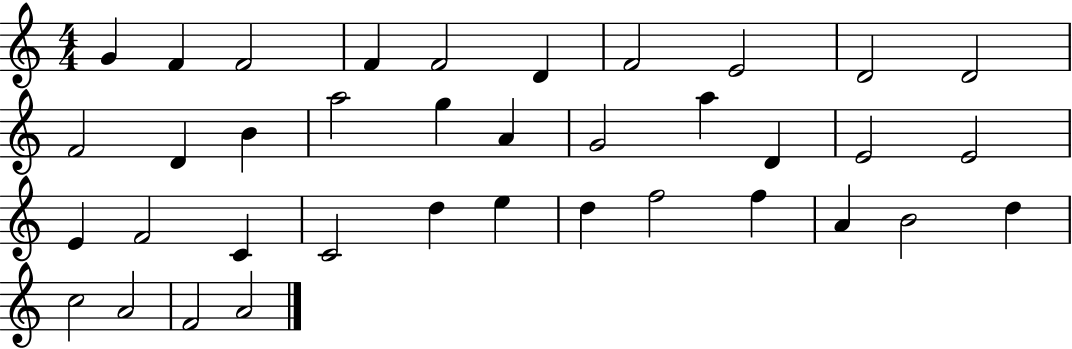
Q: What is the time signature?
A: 4/4